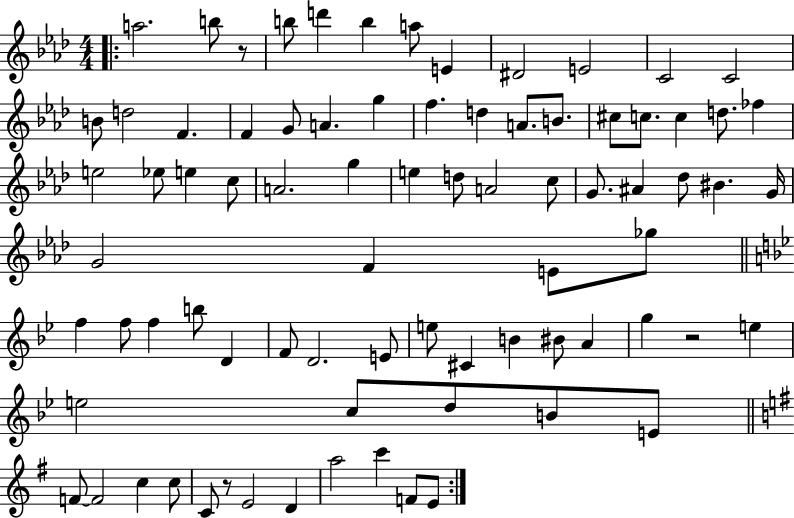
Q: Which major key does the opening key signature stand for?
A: Ab major